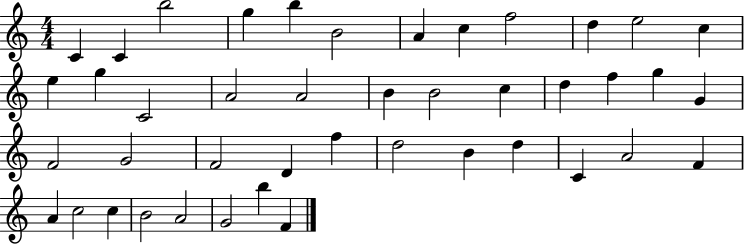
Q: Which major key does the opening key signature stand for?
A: C major